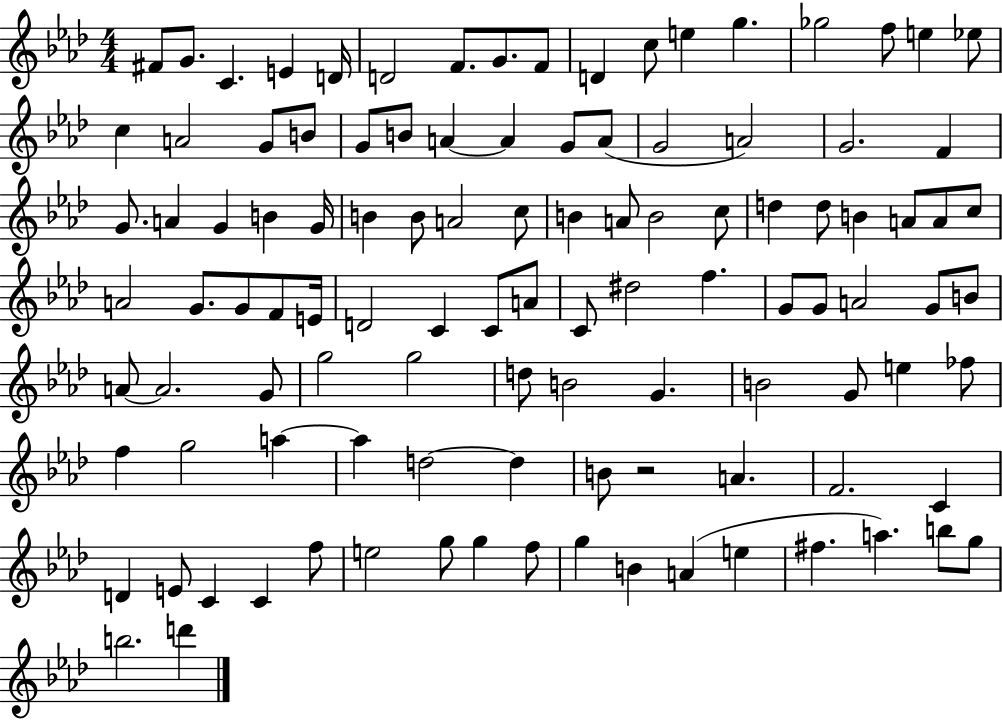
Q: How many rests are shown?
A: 1